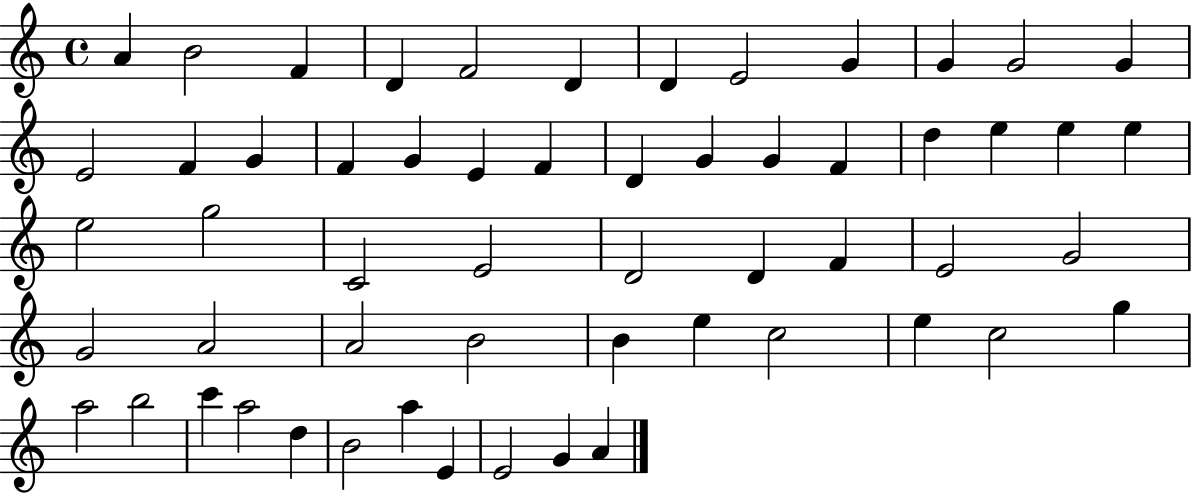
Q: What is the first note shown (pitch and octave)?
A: A4